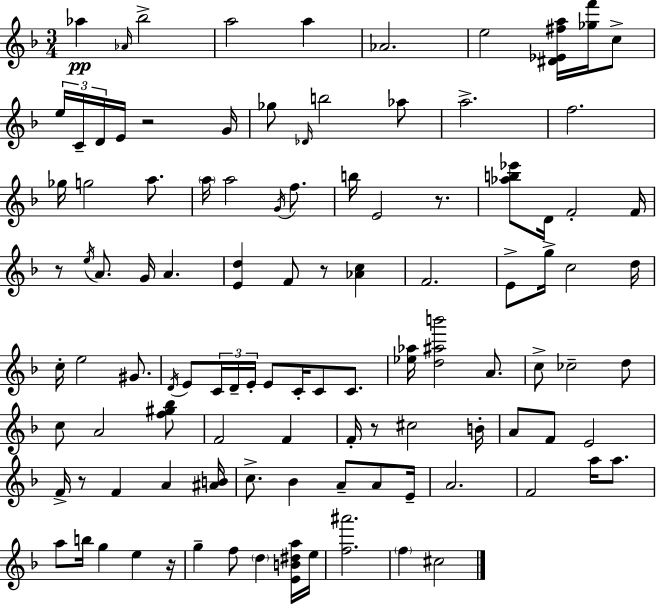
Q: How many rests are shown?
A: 7